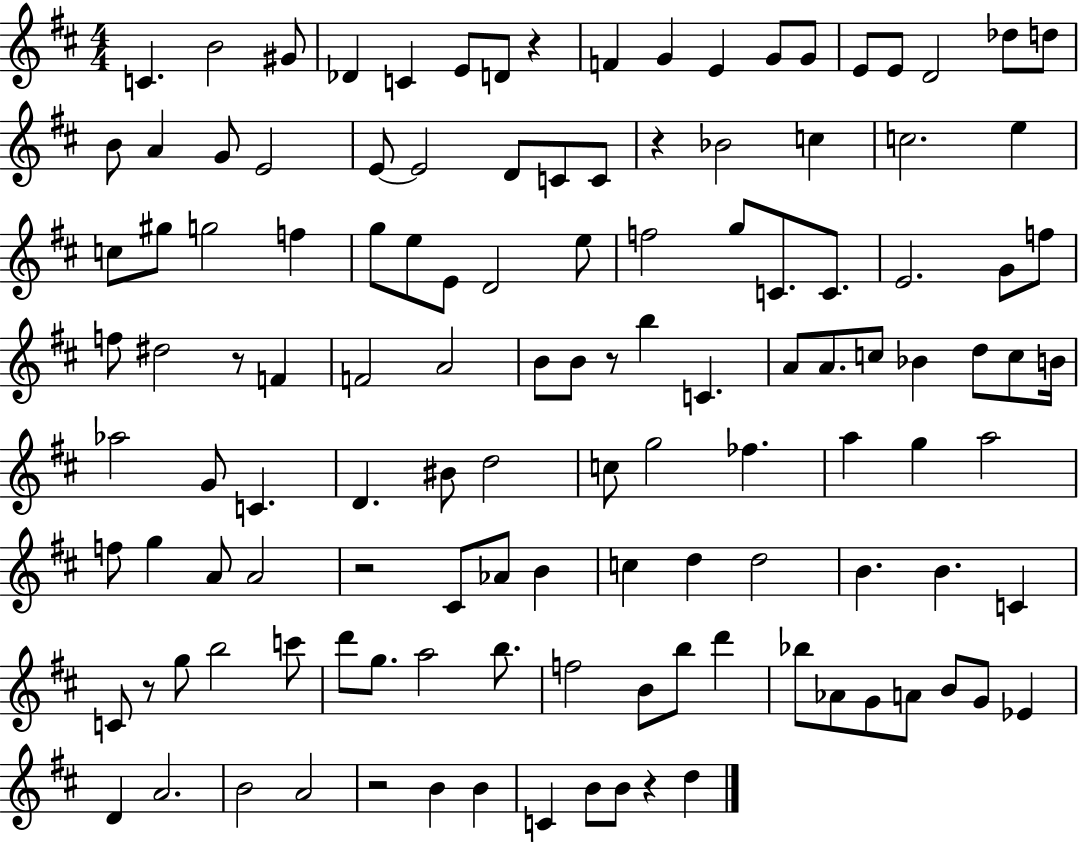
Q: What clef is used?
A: treble